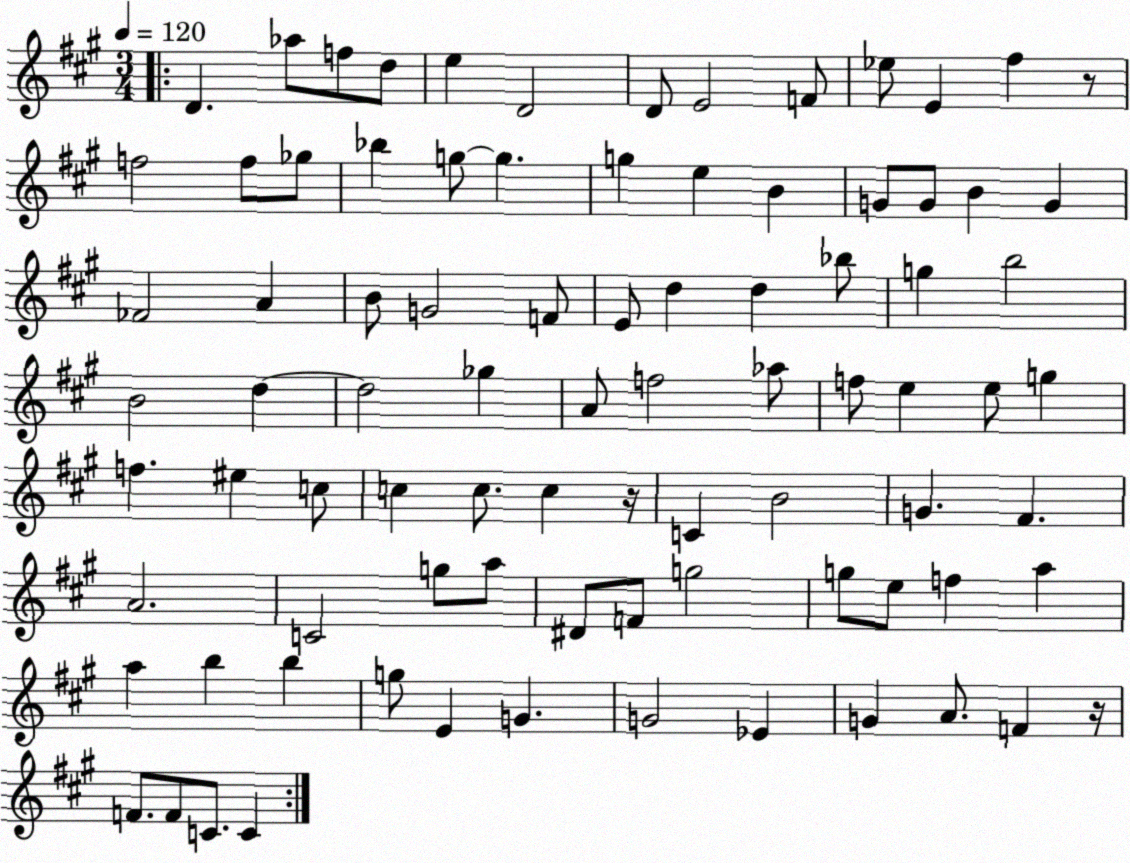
X:1
T:
M:3/4
L:1/8
Q:1/4=120
K:A
|: D3 _a =f d | e2 D4 | D E4 =F | _e =E2 f2 z |
=f4 =f _g | _b2 =g- =g3 | =g2 e2 B2 | =G =G B2 =G2 |
_F4 A2 | B =G4 =F | E d2 d2 _b | =g2 b4 |
B4 d2- | d4 _g2 | A =f4 _a | =f e2 e =g2 |
=f3 ^e2 =c | =c2 =c3/2 =c2 z/2 | =C2 B4 | =G3 F3 |
A6 | =C4 =g a | ^D =F =g4 | =g e =f2 a2 |
a2 b2 b2 | =g E2 =G3 | =G4 _E2 | =G2 A3/2 =F2 z/2 |
=F3/2 =F =C3/2 =C2 :|